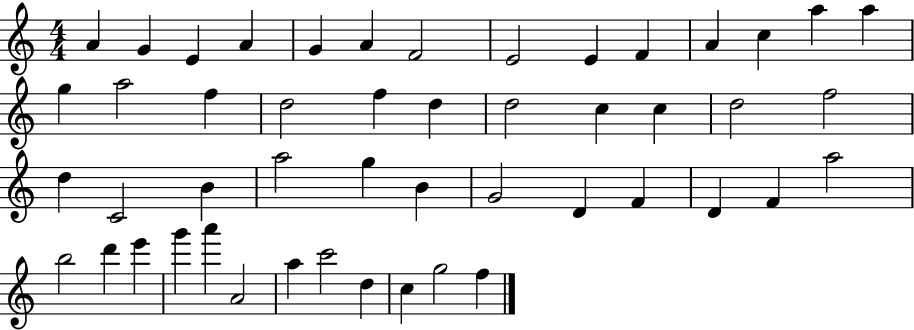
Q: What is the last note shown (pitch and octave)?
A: F5